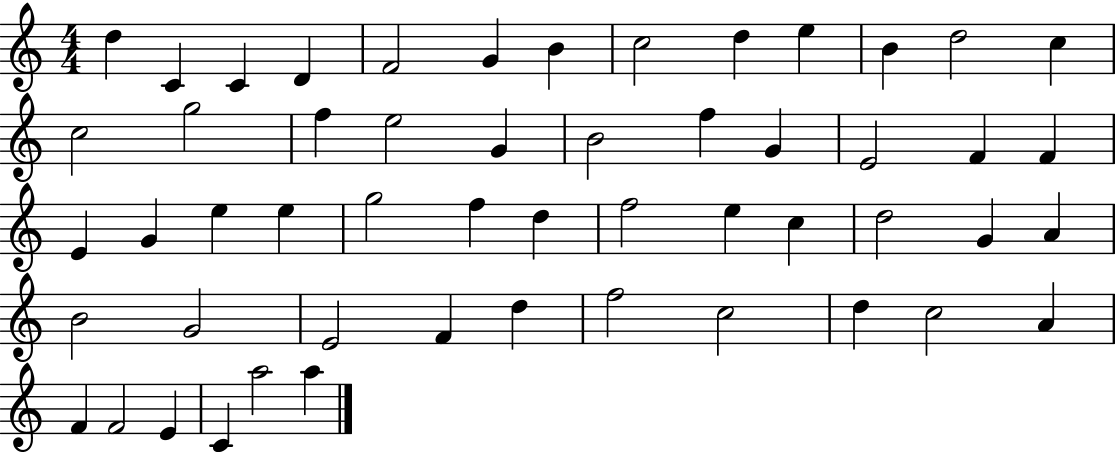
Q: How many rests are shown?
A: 0